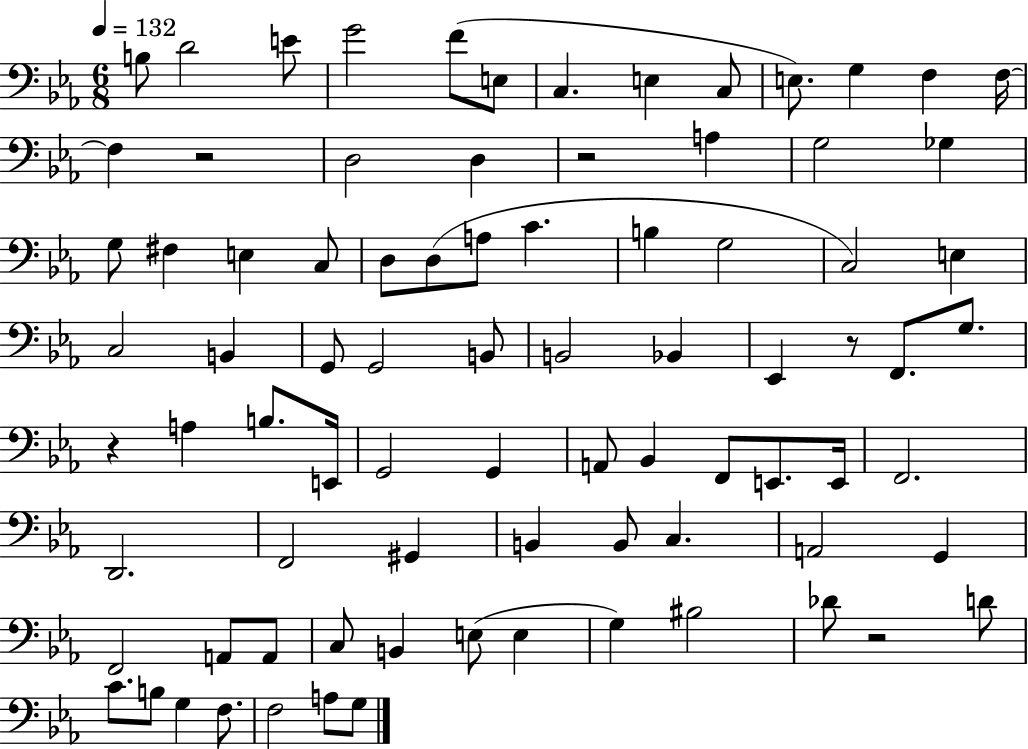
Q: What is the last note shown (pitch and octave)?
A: G3